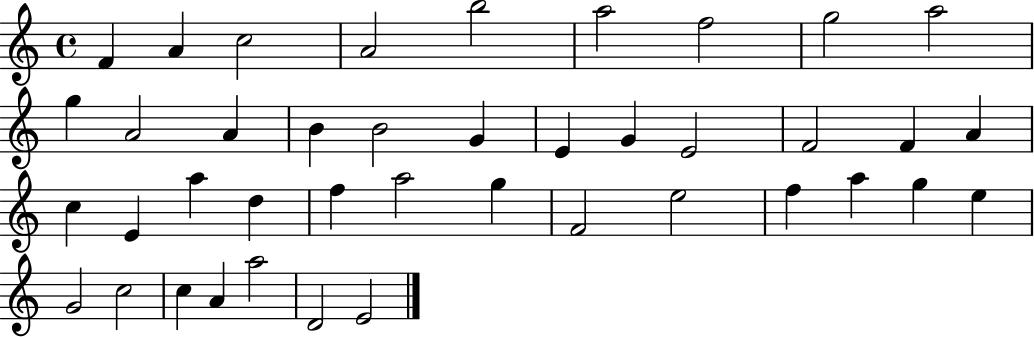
X:1
T:
M:C
L:1/8
K:C
F2 A2 c4 | A4 b4 | a4 f4 | g4 a4 |
g2 A4 A2 | B2 B4 G2 | E2 G2 E4 | F4 F2 A2 |
c2 E2 a2 d2 | f2 a4 g2 | F4 e4 | f2 a2 g2 e2 |
G4 c4 | c2 A2 a4 | D4 E4 |]